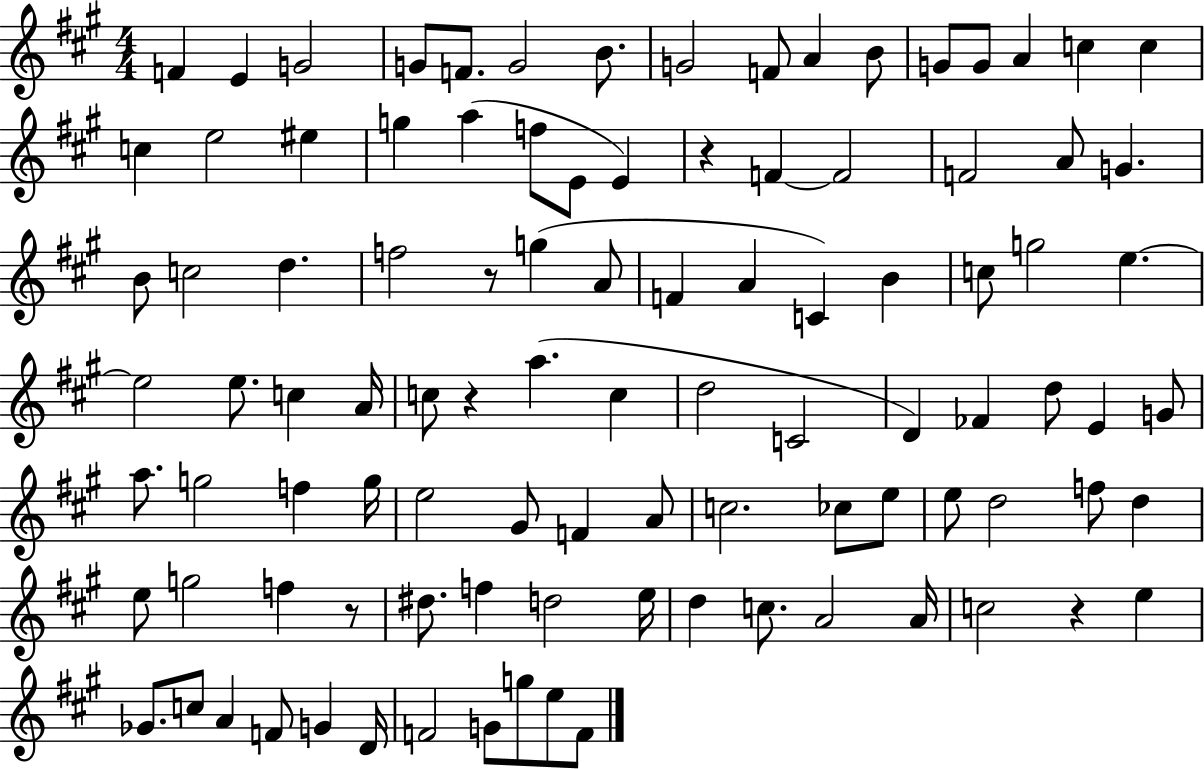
X:1
T:
M:4/4
L:1/8
K:A
=F2 E2 =G4 | =G =F3/2 =G4 B3/2 | =G4 =F A2 B | =G =G A2 =c2 =c2 |
=c2 e4 ^e2 | =g2 (a2 =f E E2) | z2 =F2- =F4 | =F4 A =G3 |
B =c4 d3 | =f4 z (=g2 A | =F2 A2 =C2) B2 | =c =g4 e3- |
e4 e3/2 =c2 A/2 | =c z2 (a3 =c2 | d4 =C4 | D2) _F2 d E2 =G |
a3/2 =g4 =f2 =g/2 | e4 G =F2 A | =c6 _c e | e d4 =f d2 |
e =g4 =f2 z | ^d3/2 =f2 =d4 e/2 | d2 =c3/2 A4 A/2 | =c4 z2 e2 |
_G3/2 =c A2 =F =G2 D/2 | =F4 =G =g e =F |]